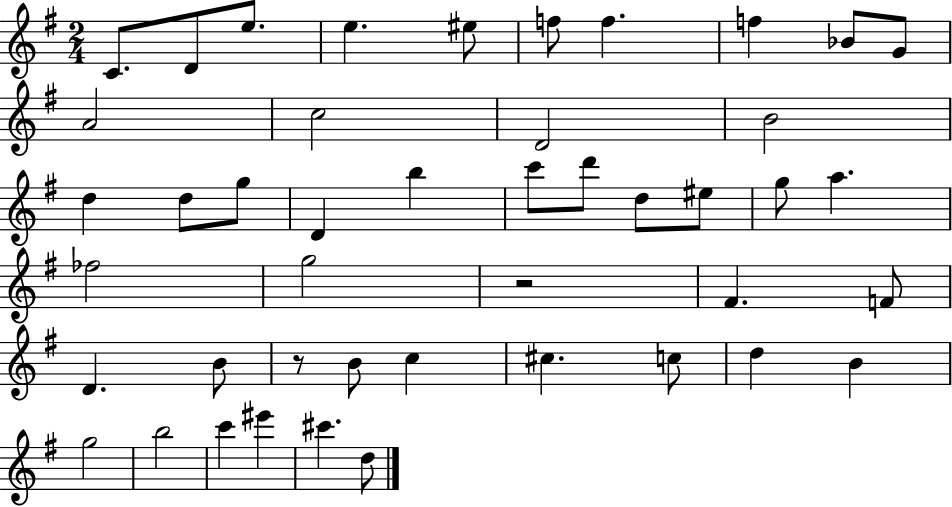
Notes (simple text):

C4/e. D4/e E5/e. E5/q. E#5/e F5/e F5/q. F5/q Bb4/e G4/e A4/h C5/h D4/h B4/h D5/q D5/e G5/e D4/q B5/q C6/e D6/e D5/e E#5/e G5/e A5/q. Fb5/h G5/h R/h F#4/q. F4/e D4/q. B4/e R/e B4/e C5/q C#5/q. C5/e D5/q B4/q G5/h B5/h C6/q E#6/q C#6/q. D5/e